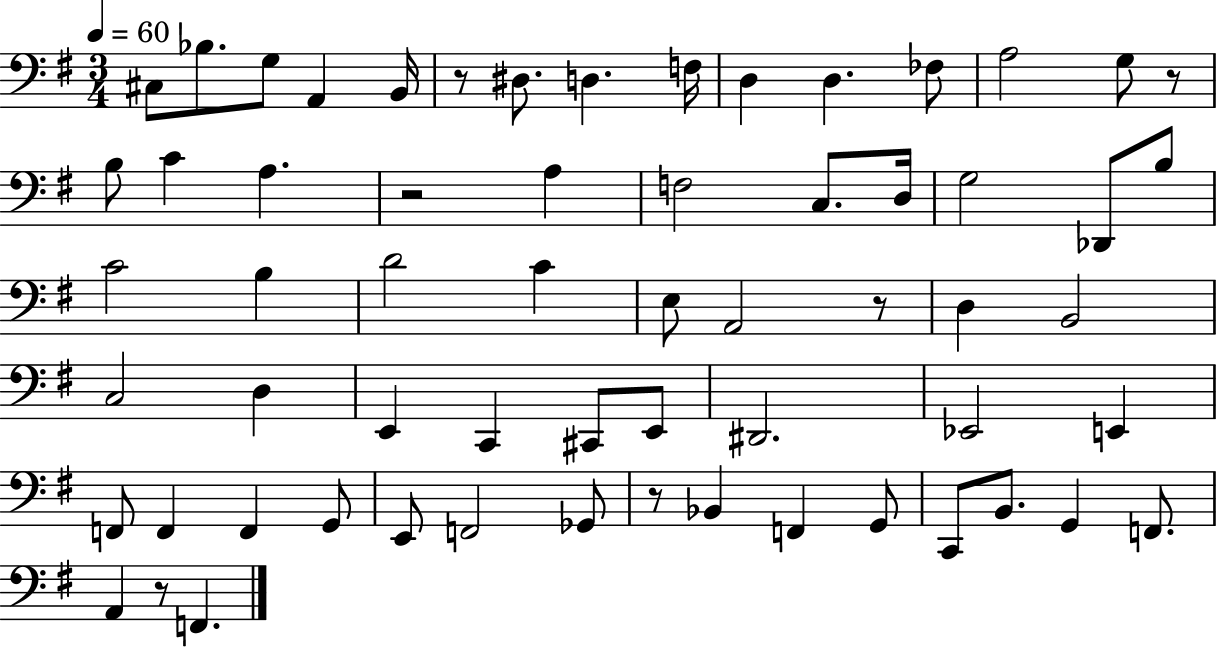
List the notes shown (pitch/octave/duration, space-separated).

C#3/e Bb3/e. G3/e A2/q B2/s R/e D#3/e. D3/q. F3/s D3/q D3/q. Fb3/e A3/h G3/e R/e B3/e C4/q A3/q. R/h A3/q F3/h C3/e. D3/s G3/h Db2/e B3/e C4/h B3/q D4/h C4/q E3/e A2/h R/e D3/q B2/h C3/h D3/q E2/q C2/q C#2/e E2/e D#2/h. Eb2/h E2/q F2/e F2/q F2/q G2/e E2/e F2/h Gb2/e R/e Bb2/q F2/q G2/e C2/e B2/e. G2/q F2/e. A2/q R/e F2/q.